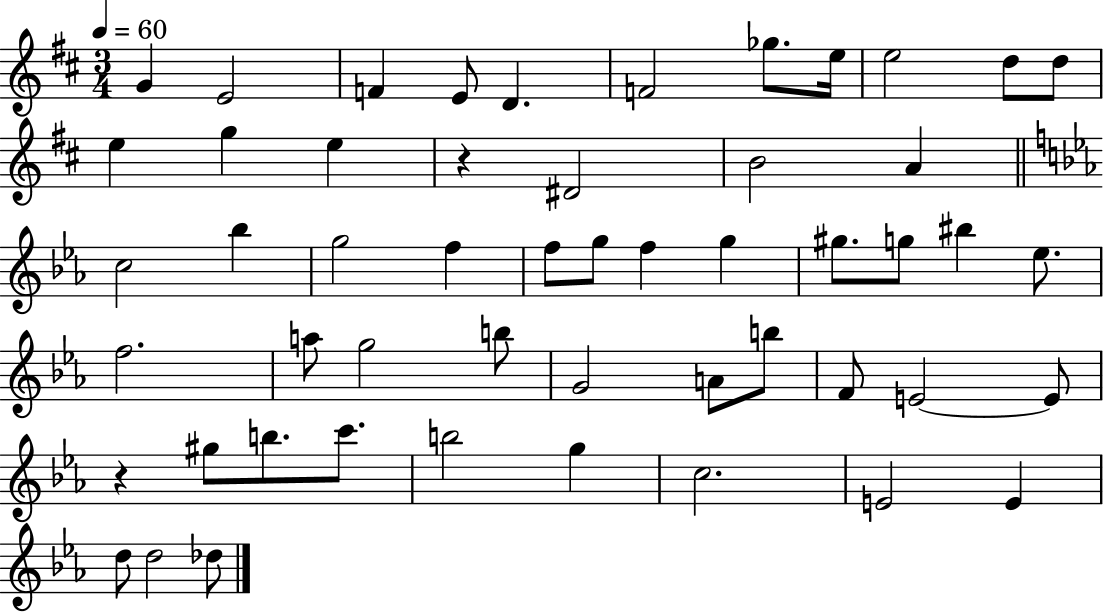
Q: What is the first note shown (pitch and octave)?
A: G4